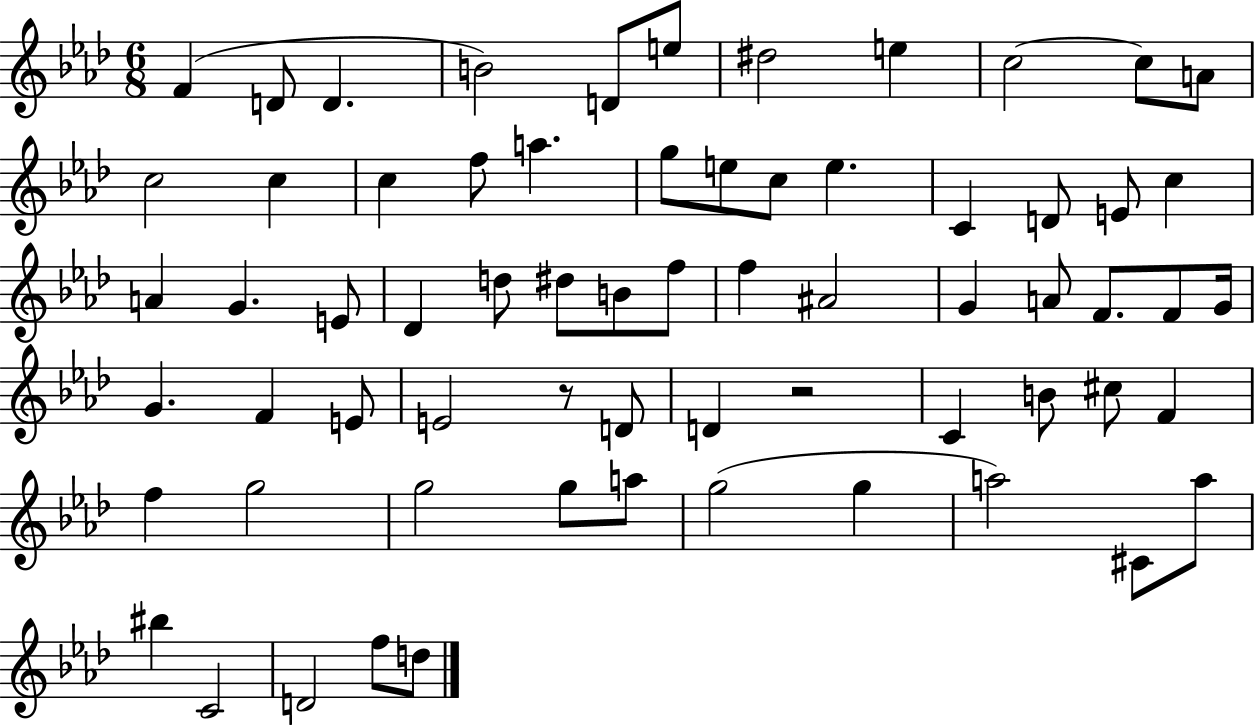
X:1
T:
M:6/8
L:1/8
K:Ab
(F2 =D =D3 | =B4) =D =e | ^d4 =e2 | c4- c =A |
c4 c2 | c2 f =a3 | g =e c =e3 | C2 =D =E c2 |
=A2 G3 =E | D2 =d ^d =B f | f2 ^A4 | G2 =A F3/2 F G/2 |
G3 F2 =E | =E4 z =D | =D2 z4 | C2 =B ^c F2 |
f2 g4 | g4 g =a | (g4 g2 | =a4) ^C =a |
^b2 C4 | =D4 f =d |]